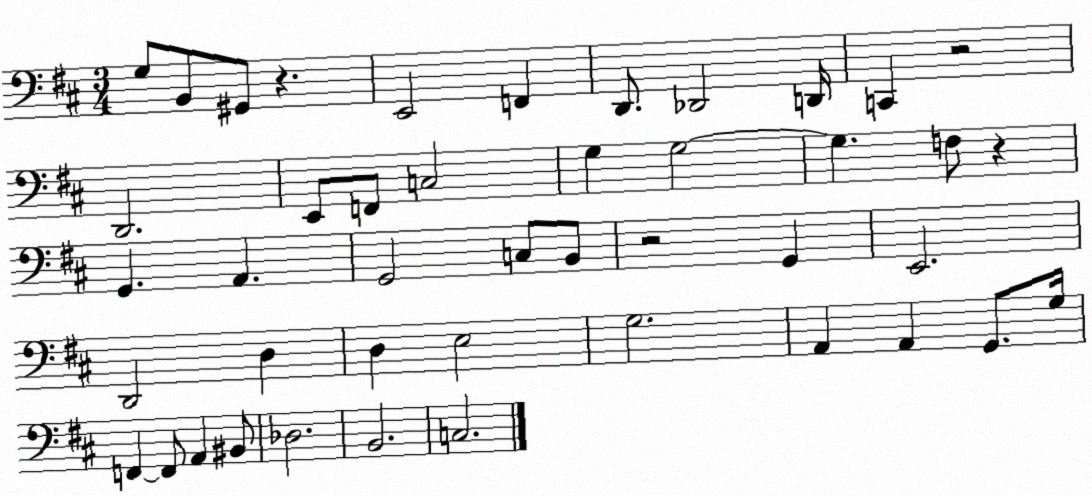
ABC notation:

X:1
T:
M:3/4
L:1/8
K:D clef=bass
G, B,, ^G,, z3 | E,,4 =F,,2 | D,,3/2 _D,,4 =D,,/2 | =C,,2 z4 |
D,,6 | E,, =F,, =C,4 | G,2 G,4- | G,3 =F, z2 |
G,,3 A,,3 | G,,4 =C, B,, | z4 G,,2 | E,,6 |
D,,4 D,2 | D,2 E,4 | G,6 | A,,2 A,,2 G,,3/2 G,/2 |
=F,,2- =F,, A,,2 ^B,, | _D,6 | B,,6 | =C,6 |]